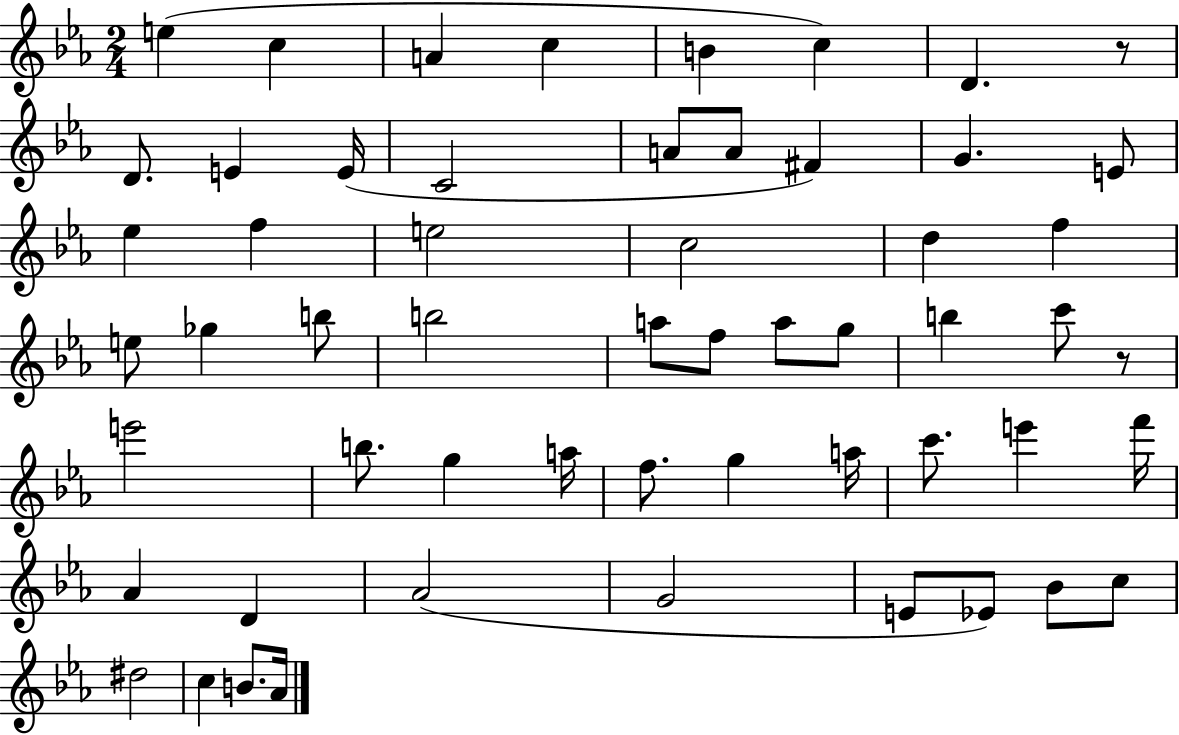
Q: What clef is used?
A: treble